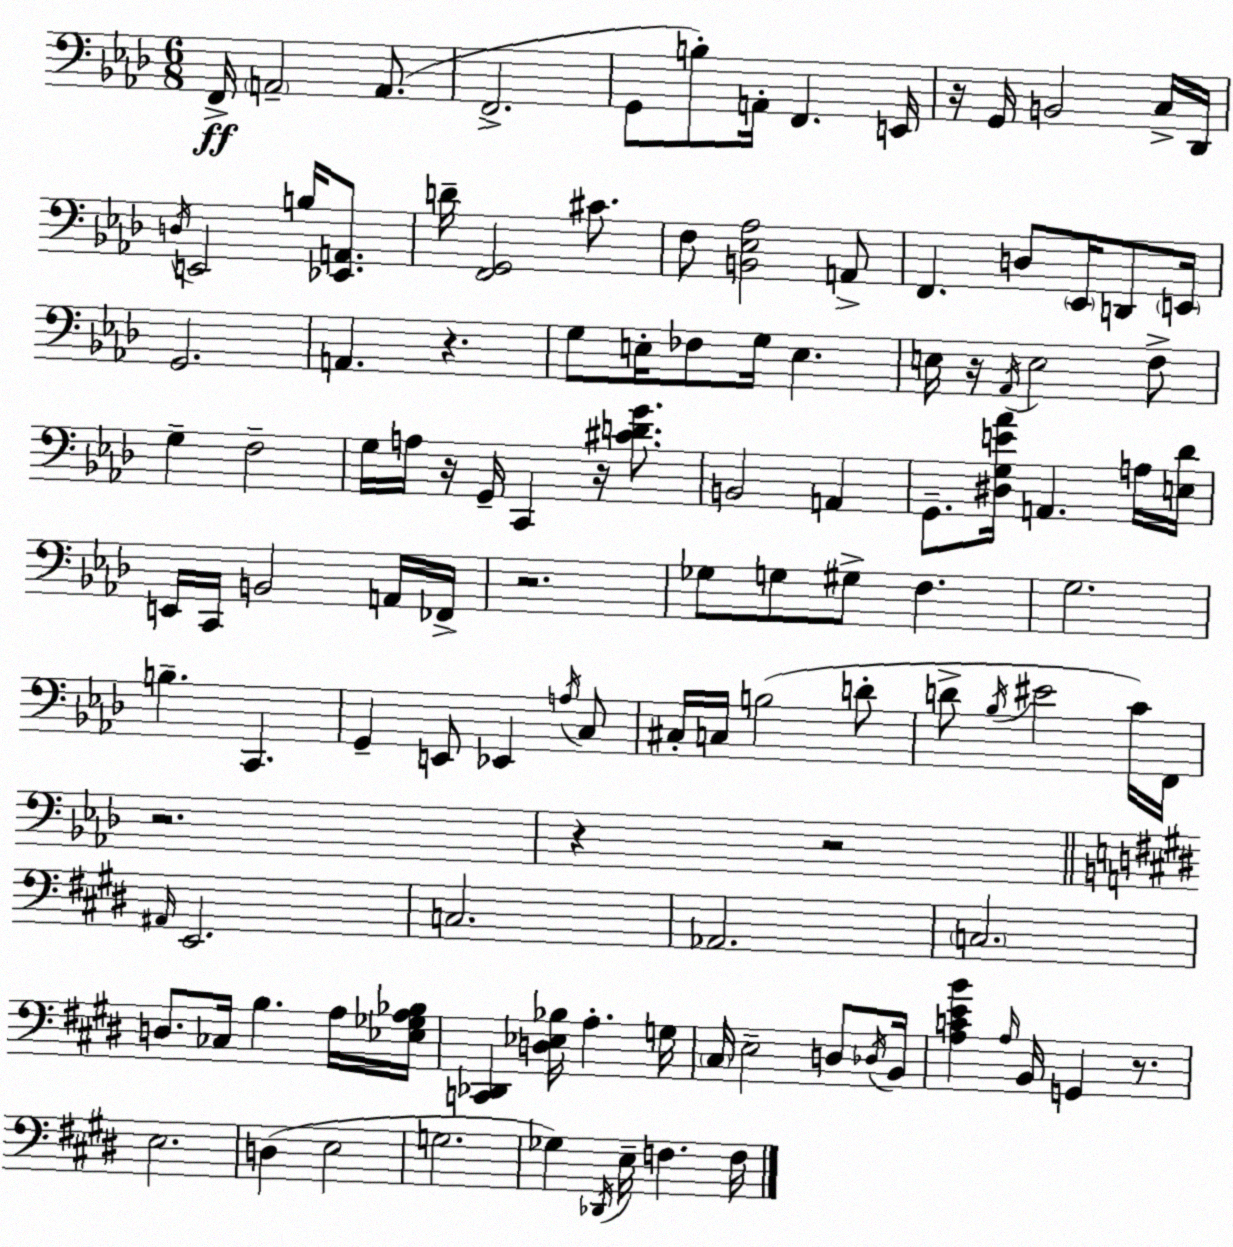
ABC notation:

X:1
T:
M:6/8
L:1/8
K:Ab clef=bass
!ff!!accent!F,,/2 !tenuto!=A,,4 (=A,,3/2 | !accent!F,,6 | G,, .=B,) .=A,,/2 F,,3 =E,,/2 | z/2 G,,/2 =B,,4 !accent!C,/2 D,,/2 |
{/=D,/2} =E,,4 =B,/2 [_E,,=A,,]3/2 | !tenuto!=D/2 [F,,G,,]4 ^C3/2 | F, [=B,,E,A,]4 !accent!=A,, | F,,3 =D, E,,/2 =D,, =E,,/2 |
G,,6 | =A,,3 z3 | G, .=E,/2 _F, G,/2 =E,3 | =E,/2 z/2 {/A,,/2} =E,4 !accent!F, |
!tenuto!G,2 !tenuto!F,4 | G,/2 =A,/2 z/2 !tenuto!G,,/2 C,,2 z/2 [^C=DG]3/2 | =B,,4 =A,,2 | !tenuto!G,,3/2 [^D,G,=EA]/2 =A,,3 =A,/2 [=E,_D]/2 |
=E,,/2 C,,/2 =B,,4 =A,,/2 !accent!_F,,/2 | z6 | _G, =G, !accent!^G, F,3 | G,6 |
!tenuto!=B,3 C,,3 | !tenuto!G,,2 =E,, _E,,2 {/=A,/2} C, | .^C,/2 =C,/2 (=B,4 .=D | !accent!=D {/B,/2} ^E4 C/2) F,,/2 |
z6 | z2 z4 ||
K:E clef=bass
{^A,,/2} E,,6 | =C,6 | _A,,6 | =C,6 |
=D,3/2 _C,/2 B,3 A,/2 [_E,_G,A,_B,]/2 | [=C,,_D,,]2 [=D,_E,_B,]/2 .A,3 =G,/2 | C,/2 !tenuto!E,4 =D, {/_D,/2} B,,/2 | [A,=CEB]2 {A,/2} B,,/2 =G,,2 z3/2 |
E,6 | (=D,2 E,4 | =G,6 | _G,2) {/_D,,/2} !tenuto!E,/2 =F,3 =F,/2 |]